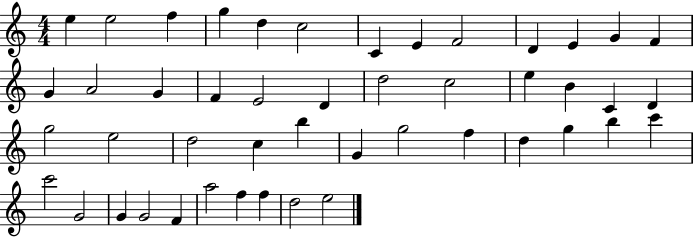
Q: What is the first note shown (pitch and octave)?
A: E5